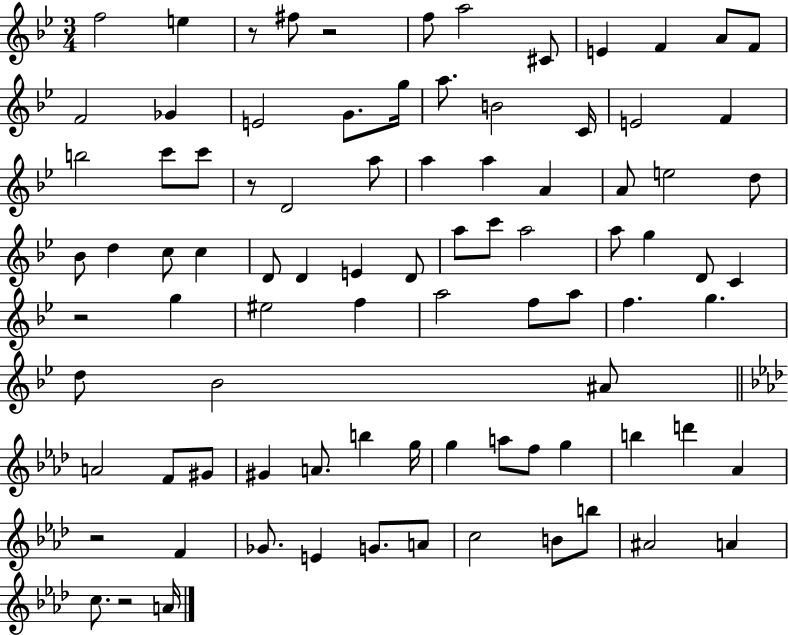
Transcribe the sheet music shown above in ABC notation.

X:1
T:
M:3/4
L:1/8
K:Bb
f4 =e2 | z ^f z4 | f a4 ^C | =E2 F2 A F |
F4 _G2 | =E4 G3/2 g/2 | a3/2 =B4 C/2 | =E4 F2 |
=b4 c' c' | z D4 a | a2 a2 A2 | A =e4 d |
B d2 c c2 | D D2 =E2 D | a c' a4 | a g2 D C2 |
z4 g2 | ^e4 f2 | a4 f a | f3 g3 |
d B4 ^A ||
K:Fm
=A4 F ^G | ^G2 =A3/2 =b2 =g/2 | g2 =a f g2 | =b2 =d'2 A2 |
z4 F2 | _G3/2 =E2 =G3/2 =A | c4 =B =b | ^A4 =A2 |
c3/2 z4 =A/2 |]